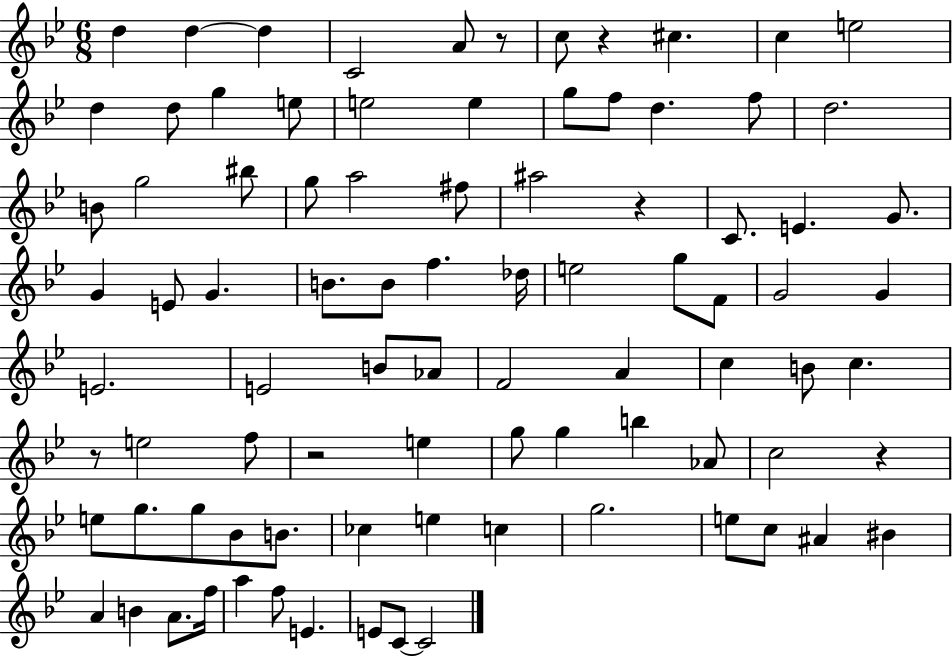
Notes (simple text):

D5/q D5/q D5/q C4/h A4/e R/e C5/e R/q C#5/q. C5/q E5/h D5/q D5/e G5/q E5/e E5/h E5/q G5/e F5/e D5/q. F5/e D5/h. B4/e G5/h B#5/e G5/e A5/h F#5/e A#5/h R/q C4/e. E4/q. G4/e. G4/q E4/e G4/q. B4/e. B4/e F5/q. Db5/s E5/h G5/e F4/e G4/h G4/q E4/h. E4/h B4/e Ab4/e F4/h A4/q C5/q B4/e C5/q. R/e E5/h F5/e R/h E5/q G5/e G5/q B5/q Ab4/e C5/h R/q E5/e G5/e. G5/e Bb4/e B4/e. Cb5/q E5/q C5/q G5/h. E5/e C5/e A#4/q B#4/q A4/q B4/q A4/e. F5/s A5/q F5/e E4/q. E4/e C4/e C4/h